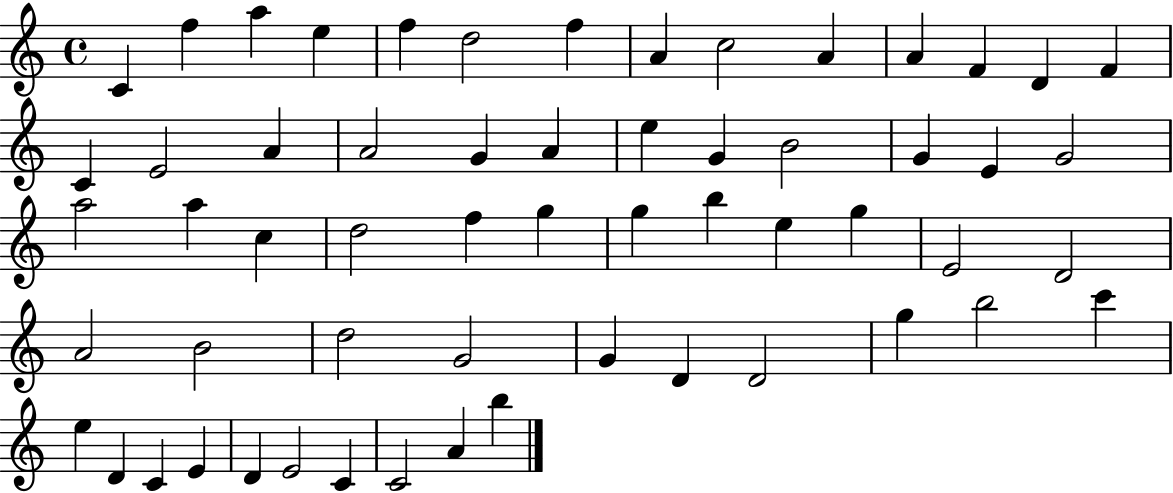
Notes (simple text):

C4/q F5/q A5/q E5/q F5/q D5/h F5/q A4/q C5/h A4/q A4/q F4/q D4/q F4/q C4/q E4/h A4/q A4/h G4/q A4/q E5/q G4/q B4/h G4/q E4/q G4/h A5/h A5/q C5/q D5/h F5/q G5/q G5/q B5/q E5/q G5/q E4/h D4/h A4/h B4/h D5/h G4/h G4/q D4/q D4/h G5/q B5/h C6/q E5/q D4/q C4/q E4/q D4/q E4/h C4/q C4/h A4/q B5/q